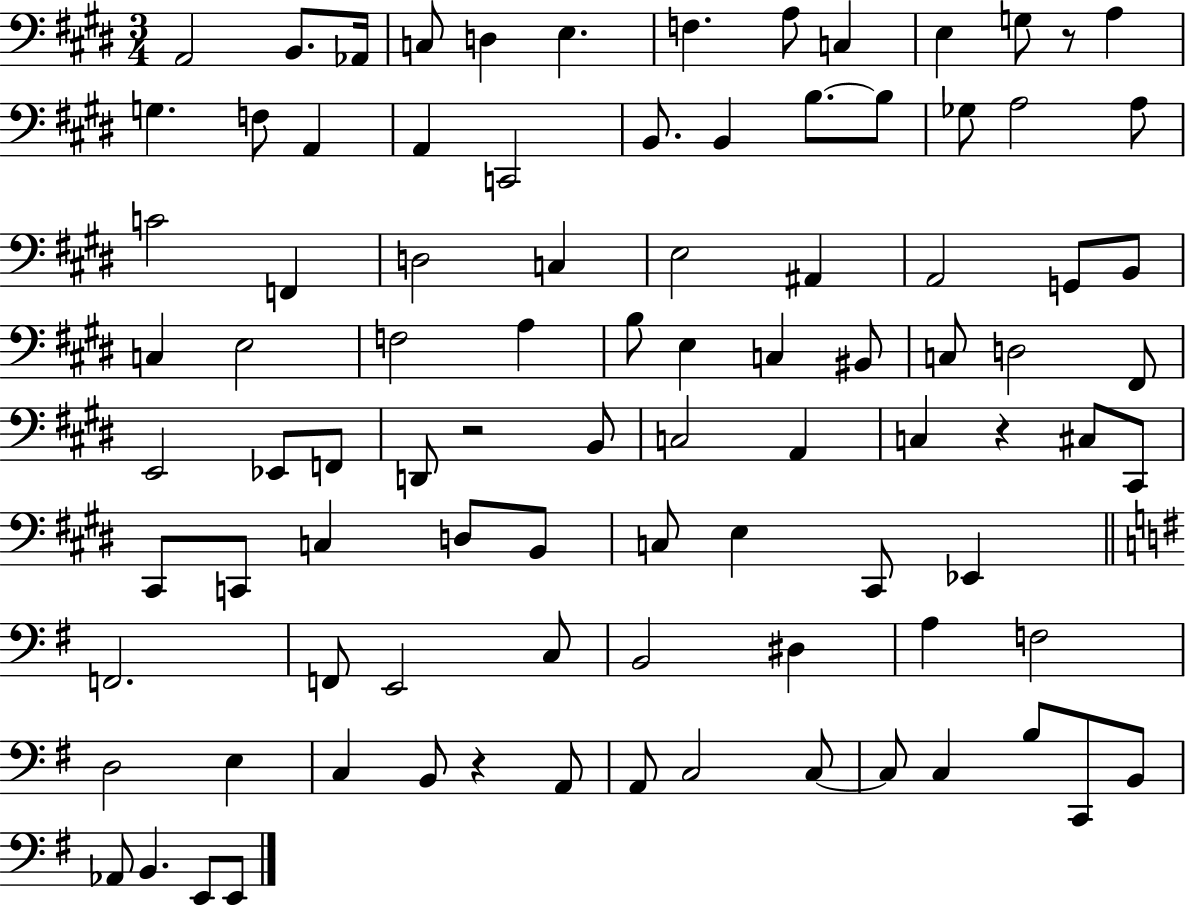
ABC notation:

X:1
T:
M:3/4
L:1/8
K:E clef=bass
A,,4 B,,3/2 _A,,/2 | =C, =D,2 E,3 | =F,3 A, =C,2 | E,2 =G, z A,2 |
=G,3 =F, A,,2 | A,,2 =C,,4 | B,,3/2 B,,2 B,3/2- B, | _G, A,4 A, |
=C4 =F,,2 | =D,4 =C,2 | E,4 ^A,,2 | A,,4 =G,, B,, |
=C,2 E,4 | =F,4 A,2 | B, E,2 =C,2 ^B,, | =C, =D,4 F,, |
E,,4 _E,, =F,, | =D,, z4 B,, | =C,4 A,,2 | =C,2 z2 ^C, ^C,, |
C,, =C,, =C,2 =D, B,, | =C, E,2 ^C,, _E,,2 ||
K:G clef=bass
=F,,6 | =F,, E,,4 C, | B,,4 ^D,2 | A,2 =F,4 |
D,4 E,2 | C,2 B,, z2 A,, | A,, C,4 C,- | C, C,2 B, C,, B,, |
_A,, B,,3 E,, E,, |]